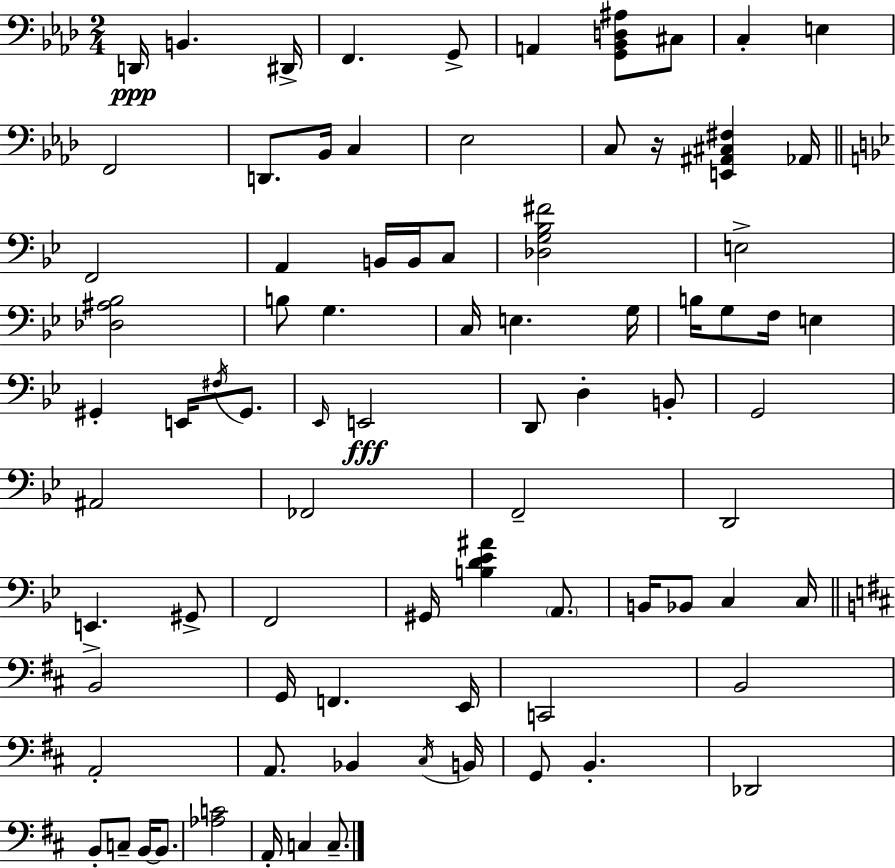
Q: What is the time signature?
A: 2/4